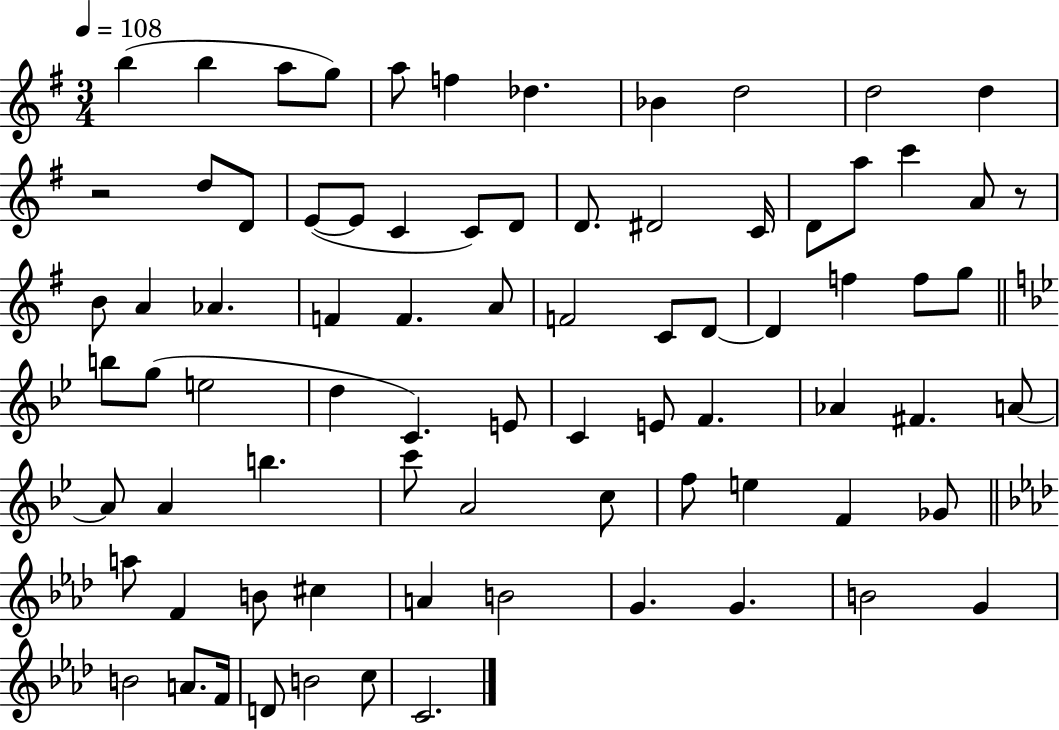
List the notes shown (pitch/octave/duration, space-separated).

B5/q B5/q A5/e G5/e A5/e F5/q Db5/q. Bb4/q D5/h D5/h D5/q R/h D5/e D4/e E4/e E4/e C4/q C4/e D4/e D4/e. D#4/h C4/s D4/e A5/e C6/q A4/e R/e B4/e A4/q Ab4/q. F4/q F4/q. A4/e F4/h C4/e D4/e D4/q F5/q F5/e G5/e B5/e G5/e E5/h D5/q C4/q. E4/e C4/q E4/e F4/q. Ab4/q F#4/q. A4/e A4/e A4/q B5/q. C6/e A4/h C5/e F5/e E5/q F4/q Gb4/e A5/e F4/q B4/e C#5/q A4/q B4/h G4/q. G4/q. B4/h G4/q B4/h A4/e. F4/s D4/e B4/h C5/e C4/h.